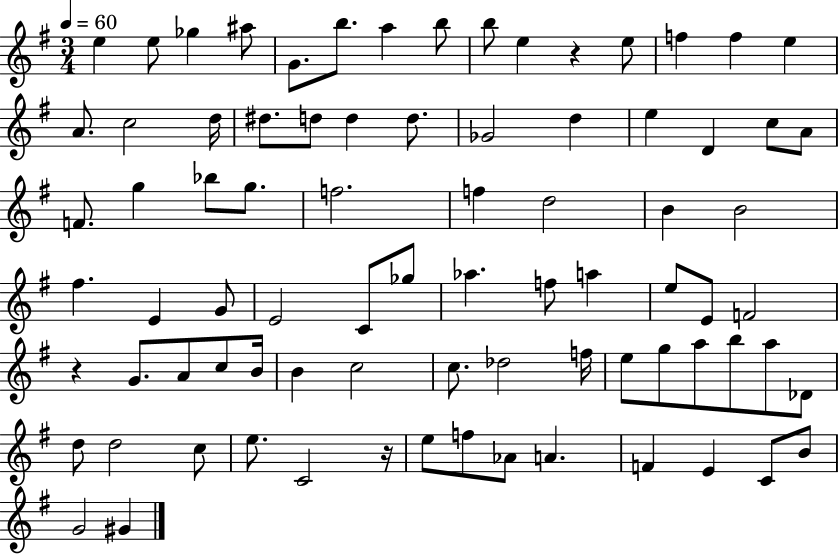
E5/q E5/e Gb5/q A#5/e G4/e. B5/e. A5/q B5/e B5/e E5/q R/q E5/e F5/q F5/q E5/q A4/e. C5/h D5/s D#5/e. D5/e D5/q D5/e. Gb4/h D5/q E5/q D4/q C5/e A4/e F4/e. G5/q Bb5/e G5/e. F5/h. F5/q D5/h B4/q B4/h F#5/q. E4/q G4/e E4/h C4/e Gb5/e Ab5/q. F5/e A5/q E5/e E4/e F4/h R/q G4/e. A4/e C5/e B4/s B4/q C5/h C5/e. Db5/h F5/s E5/e G5/e A5/e B5/e A5/e Db4/e D5/e D5/h C5/e E5/e. C4/h R/s E5/e F5/e Ab4/e A4/q. F4/q E4/q C4/e B4/e G4/h G#4/q